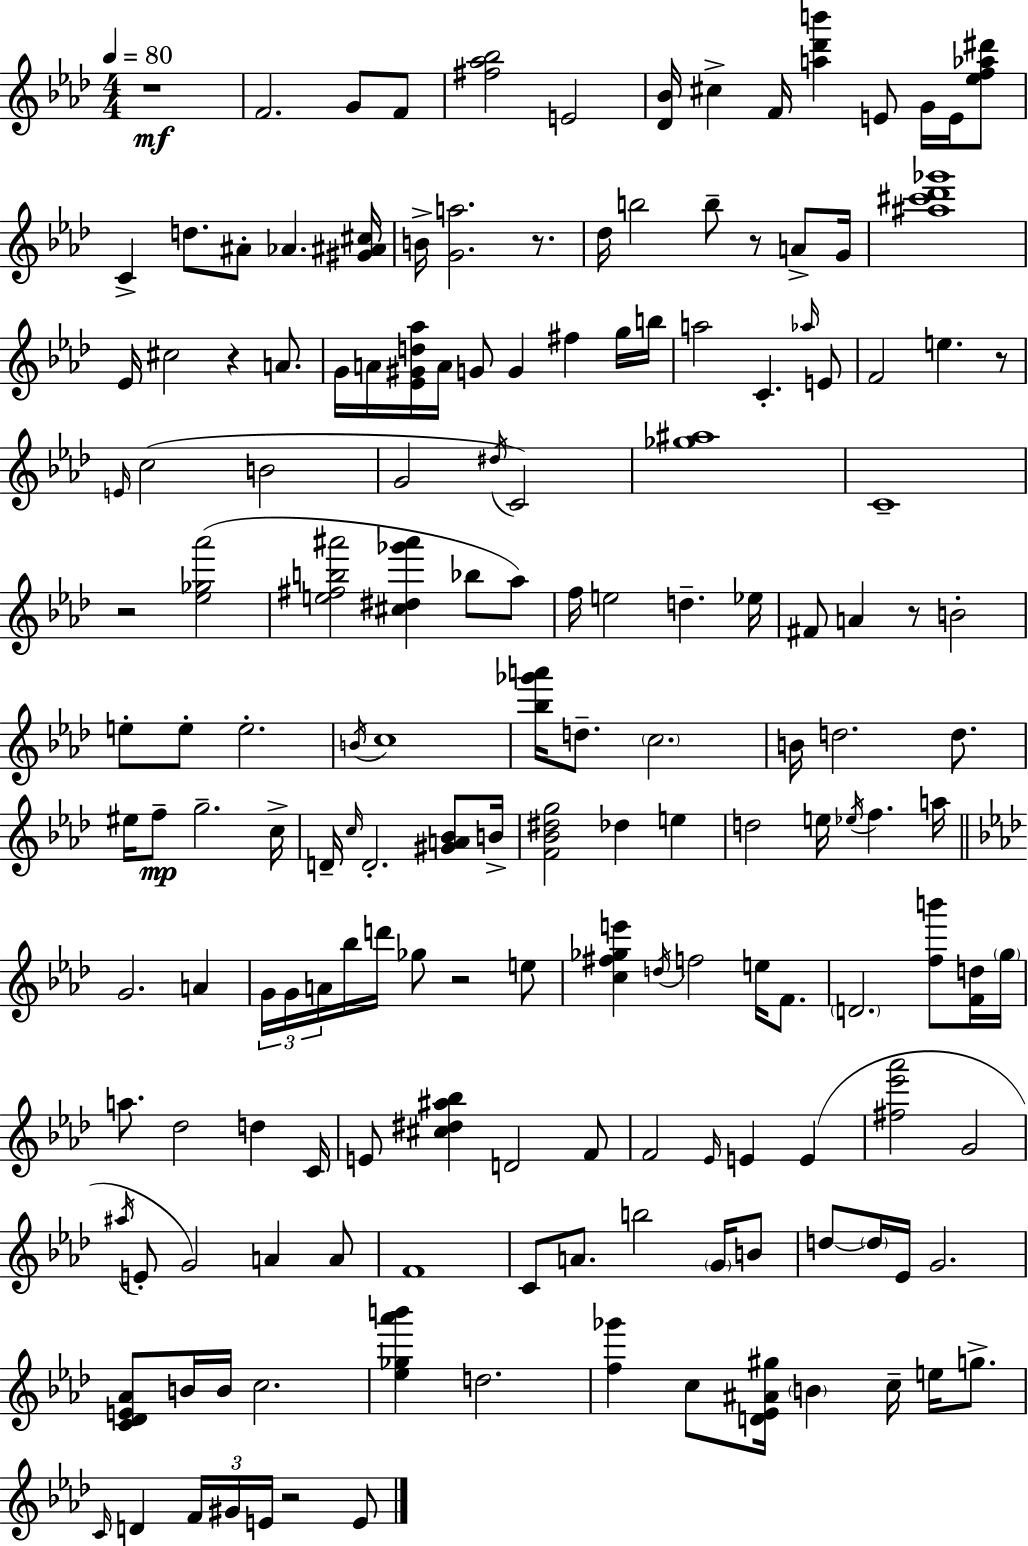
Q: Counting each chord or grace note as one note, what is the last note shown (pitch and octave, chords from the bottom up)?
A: E4